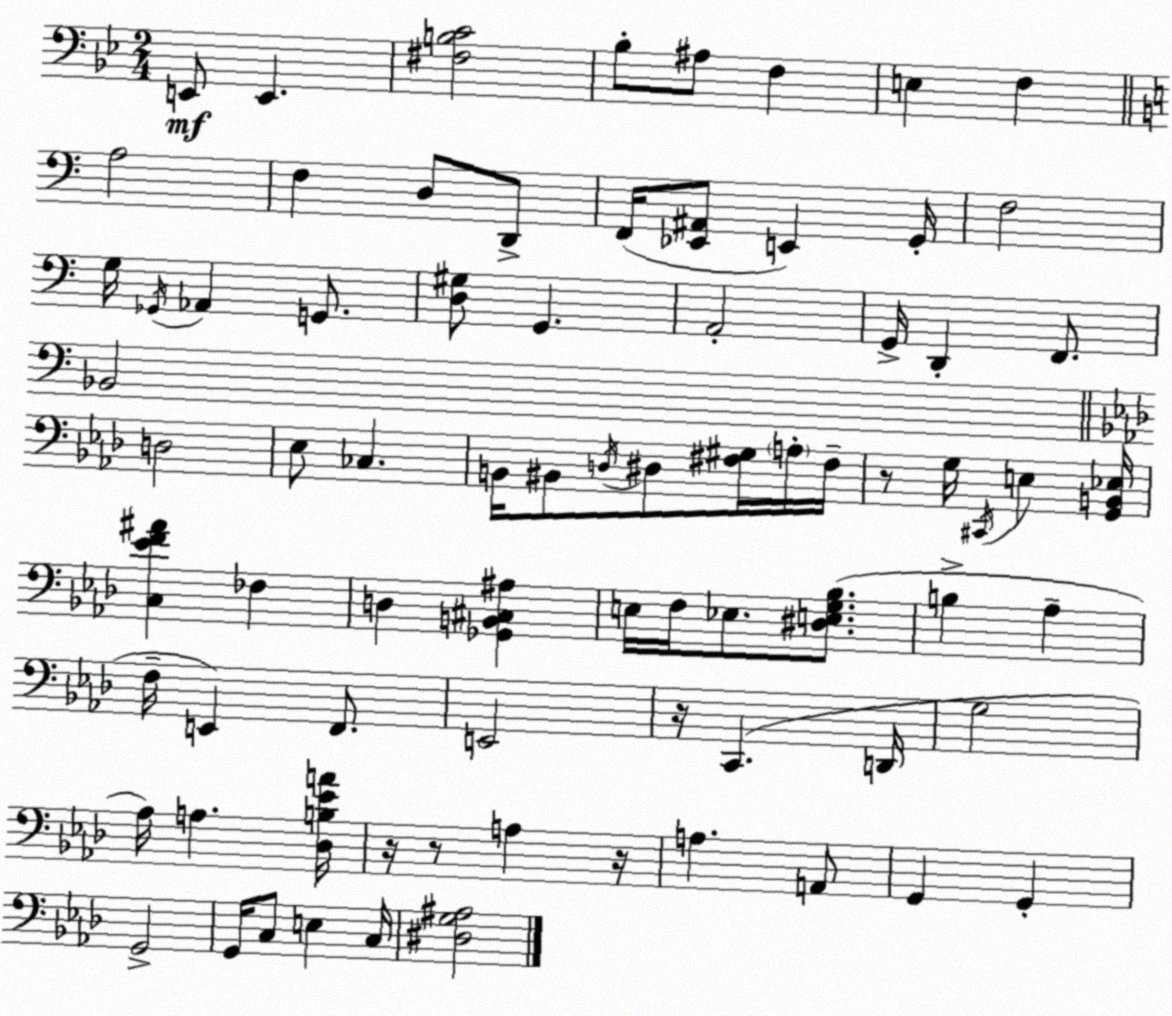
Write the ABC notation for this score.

X:1
T:
M:2/4
L:1/8
K:Gm clef=bass
!mf!=E,, =E,,3 | [^F,=B,C]4 | .B, ^A, F,2 | =E,2 F,2 ||
K:C clef=bass
A,4 | F,2 D, !accent!D,, | (F,,/2 [_E,,^A,,] =E,,2) .G,,/2 | F,4 |
G,/2 {/_G,,/2} _A,,2 =G,,3/2 | [D,^G,] =G,,3 | .A,,4 | !accent!G,,/2 .D,,2 F,,3/2 |
_B,,4 ||
K:Ab clef=bass
=D,4 | E, _C,3 | =B,,/2 ^B,, {/=D,/2} ^D, [^F,^G,]/2 .=A,/2 !tenuto!^F,/2 | z G,/2 {/^C,,/2} =E,2 [G,,=B,,_E,]/2 |
[C,EF^A]2 _F,2 | =D,2 [_G,,=B,,^C,^A,]2 | =E,/2 F,/2 _E,3/2 ([^D,=E,G,B,]3/2 | !accent!=B,2 !tenuto!A,2 |
!tenuto!F,/2 =E,,2) F,,3/2 | =E,,4 | z/2 (C,,3 =D,,/2 | G,4 |
A,/2) =A,3 [D,=B,E=A]/2 | z/2 z =A,2 z/2 | =A,3 =A,, | G,,2 .G,,2 |
!accent!G,,4 | G,,/2 C, =E,2 C,/2 | [^D,G,^A,]4 |]